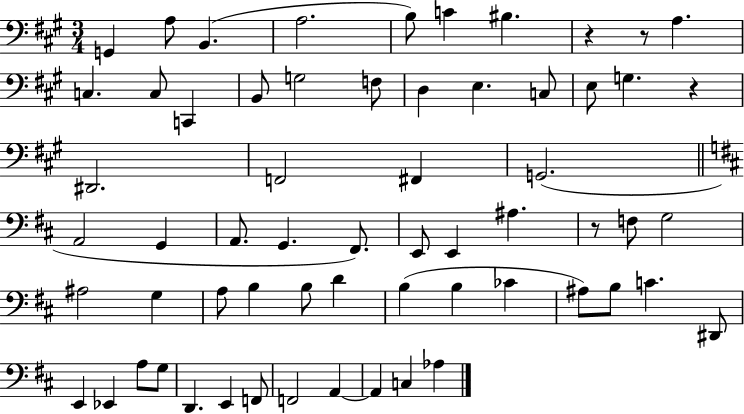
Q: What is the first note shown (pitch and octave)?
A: G2